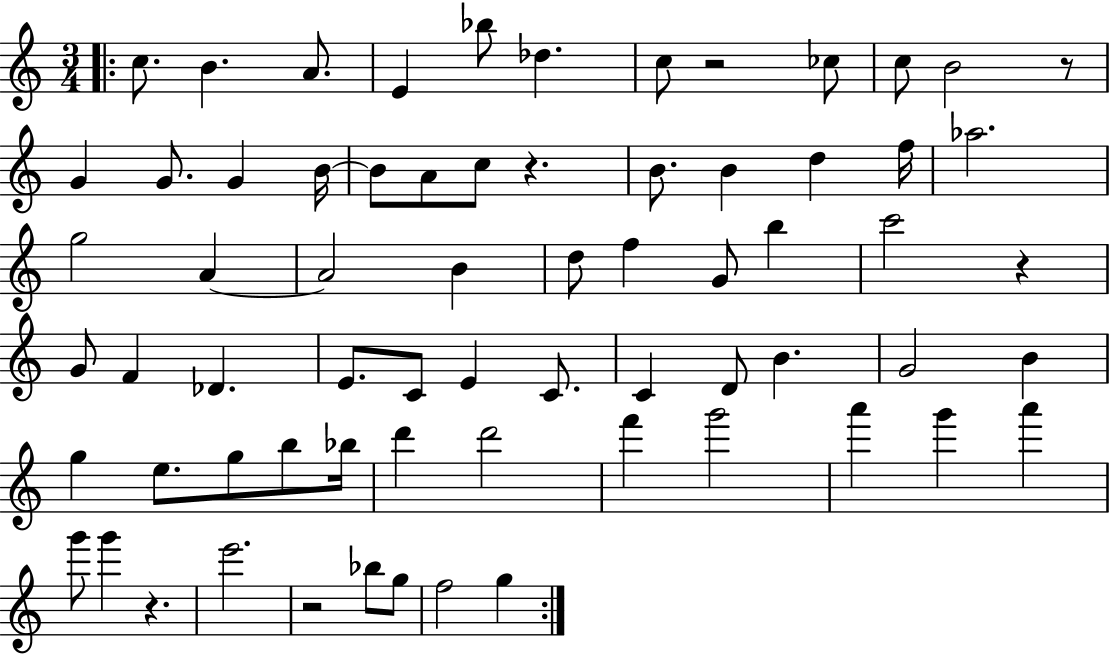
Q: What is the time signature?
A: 3/4